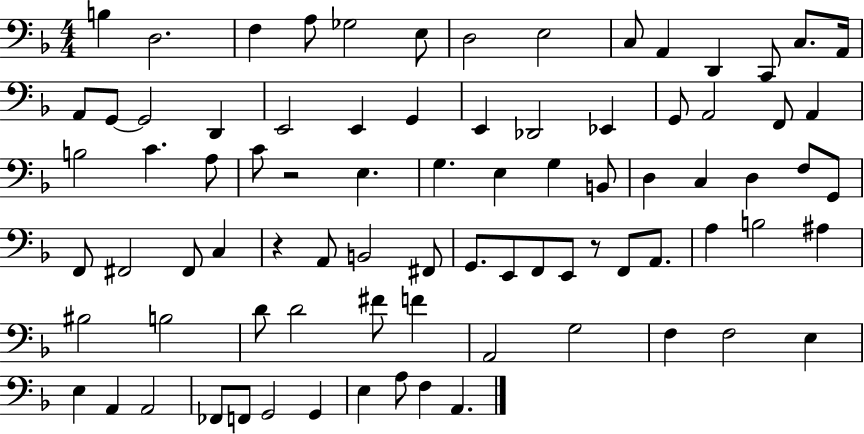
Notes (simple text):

B3/q D3/h. F3/q A3/e Gb3/h E3/e D3/h E3/h C3/e A2/q D2/q C2/e C3/e. A2/s A2/e G2/e G2/h D2/q E2/h E2/q G2/q E2/q Db2/h Eb2/q G2/e A2/h F2/e A2/q B3/h C4/q. A3/e C4/e R/h E3/q. G3/q. E3/q G3/q B2/e D3/q C3/q D3/q F3/e G2/e F2/e F#2/h F#2/e C3/q R/q A2/e B2/h F#2/e G2/e. E2/e F2/e E2/e R/e F2/e A2/e. A3/q B3/h A#3/q B#3/h B3/h D4/e D4/h F#4/e F4/q A2/h G3/h F3/q F3/h E3/q E3/q A2/q A2/h Fb2/e F2/e G2/h G2/q E3/q A3/e F3/q A2/q.